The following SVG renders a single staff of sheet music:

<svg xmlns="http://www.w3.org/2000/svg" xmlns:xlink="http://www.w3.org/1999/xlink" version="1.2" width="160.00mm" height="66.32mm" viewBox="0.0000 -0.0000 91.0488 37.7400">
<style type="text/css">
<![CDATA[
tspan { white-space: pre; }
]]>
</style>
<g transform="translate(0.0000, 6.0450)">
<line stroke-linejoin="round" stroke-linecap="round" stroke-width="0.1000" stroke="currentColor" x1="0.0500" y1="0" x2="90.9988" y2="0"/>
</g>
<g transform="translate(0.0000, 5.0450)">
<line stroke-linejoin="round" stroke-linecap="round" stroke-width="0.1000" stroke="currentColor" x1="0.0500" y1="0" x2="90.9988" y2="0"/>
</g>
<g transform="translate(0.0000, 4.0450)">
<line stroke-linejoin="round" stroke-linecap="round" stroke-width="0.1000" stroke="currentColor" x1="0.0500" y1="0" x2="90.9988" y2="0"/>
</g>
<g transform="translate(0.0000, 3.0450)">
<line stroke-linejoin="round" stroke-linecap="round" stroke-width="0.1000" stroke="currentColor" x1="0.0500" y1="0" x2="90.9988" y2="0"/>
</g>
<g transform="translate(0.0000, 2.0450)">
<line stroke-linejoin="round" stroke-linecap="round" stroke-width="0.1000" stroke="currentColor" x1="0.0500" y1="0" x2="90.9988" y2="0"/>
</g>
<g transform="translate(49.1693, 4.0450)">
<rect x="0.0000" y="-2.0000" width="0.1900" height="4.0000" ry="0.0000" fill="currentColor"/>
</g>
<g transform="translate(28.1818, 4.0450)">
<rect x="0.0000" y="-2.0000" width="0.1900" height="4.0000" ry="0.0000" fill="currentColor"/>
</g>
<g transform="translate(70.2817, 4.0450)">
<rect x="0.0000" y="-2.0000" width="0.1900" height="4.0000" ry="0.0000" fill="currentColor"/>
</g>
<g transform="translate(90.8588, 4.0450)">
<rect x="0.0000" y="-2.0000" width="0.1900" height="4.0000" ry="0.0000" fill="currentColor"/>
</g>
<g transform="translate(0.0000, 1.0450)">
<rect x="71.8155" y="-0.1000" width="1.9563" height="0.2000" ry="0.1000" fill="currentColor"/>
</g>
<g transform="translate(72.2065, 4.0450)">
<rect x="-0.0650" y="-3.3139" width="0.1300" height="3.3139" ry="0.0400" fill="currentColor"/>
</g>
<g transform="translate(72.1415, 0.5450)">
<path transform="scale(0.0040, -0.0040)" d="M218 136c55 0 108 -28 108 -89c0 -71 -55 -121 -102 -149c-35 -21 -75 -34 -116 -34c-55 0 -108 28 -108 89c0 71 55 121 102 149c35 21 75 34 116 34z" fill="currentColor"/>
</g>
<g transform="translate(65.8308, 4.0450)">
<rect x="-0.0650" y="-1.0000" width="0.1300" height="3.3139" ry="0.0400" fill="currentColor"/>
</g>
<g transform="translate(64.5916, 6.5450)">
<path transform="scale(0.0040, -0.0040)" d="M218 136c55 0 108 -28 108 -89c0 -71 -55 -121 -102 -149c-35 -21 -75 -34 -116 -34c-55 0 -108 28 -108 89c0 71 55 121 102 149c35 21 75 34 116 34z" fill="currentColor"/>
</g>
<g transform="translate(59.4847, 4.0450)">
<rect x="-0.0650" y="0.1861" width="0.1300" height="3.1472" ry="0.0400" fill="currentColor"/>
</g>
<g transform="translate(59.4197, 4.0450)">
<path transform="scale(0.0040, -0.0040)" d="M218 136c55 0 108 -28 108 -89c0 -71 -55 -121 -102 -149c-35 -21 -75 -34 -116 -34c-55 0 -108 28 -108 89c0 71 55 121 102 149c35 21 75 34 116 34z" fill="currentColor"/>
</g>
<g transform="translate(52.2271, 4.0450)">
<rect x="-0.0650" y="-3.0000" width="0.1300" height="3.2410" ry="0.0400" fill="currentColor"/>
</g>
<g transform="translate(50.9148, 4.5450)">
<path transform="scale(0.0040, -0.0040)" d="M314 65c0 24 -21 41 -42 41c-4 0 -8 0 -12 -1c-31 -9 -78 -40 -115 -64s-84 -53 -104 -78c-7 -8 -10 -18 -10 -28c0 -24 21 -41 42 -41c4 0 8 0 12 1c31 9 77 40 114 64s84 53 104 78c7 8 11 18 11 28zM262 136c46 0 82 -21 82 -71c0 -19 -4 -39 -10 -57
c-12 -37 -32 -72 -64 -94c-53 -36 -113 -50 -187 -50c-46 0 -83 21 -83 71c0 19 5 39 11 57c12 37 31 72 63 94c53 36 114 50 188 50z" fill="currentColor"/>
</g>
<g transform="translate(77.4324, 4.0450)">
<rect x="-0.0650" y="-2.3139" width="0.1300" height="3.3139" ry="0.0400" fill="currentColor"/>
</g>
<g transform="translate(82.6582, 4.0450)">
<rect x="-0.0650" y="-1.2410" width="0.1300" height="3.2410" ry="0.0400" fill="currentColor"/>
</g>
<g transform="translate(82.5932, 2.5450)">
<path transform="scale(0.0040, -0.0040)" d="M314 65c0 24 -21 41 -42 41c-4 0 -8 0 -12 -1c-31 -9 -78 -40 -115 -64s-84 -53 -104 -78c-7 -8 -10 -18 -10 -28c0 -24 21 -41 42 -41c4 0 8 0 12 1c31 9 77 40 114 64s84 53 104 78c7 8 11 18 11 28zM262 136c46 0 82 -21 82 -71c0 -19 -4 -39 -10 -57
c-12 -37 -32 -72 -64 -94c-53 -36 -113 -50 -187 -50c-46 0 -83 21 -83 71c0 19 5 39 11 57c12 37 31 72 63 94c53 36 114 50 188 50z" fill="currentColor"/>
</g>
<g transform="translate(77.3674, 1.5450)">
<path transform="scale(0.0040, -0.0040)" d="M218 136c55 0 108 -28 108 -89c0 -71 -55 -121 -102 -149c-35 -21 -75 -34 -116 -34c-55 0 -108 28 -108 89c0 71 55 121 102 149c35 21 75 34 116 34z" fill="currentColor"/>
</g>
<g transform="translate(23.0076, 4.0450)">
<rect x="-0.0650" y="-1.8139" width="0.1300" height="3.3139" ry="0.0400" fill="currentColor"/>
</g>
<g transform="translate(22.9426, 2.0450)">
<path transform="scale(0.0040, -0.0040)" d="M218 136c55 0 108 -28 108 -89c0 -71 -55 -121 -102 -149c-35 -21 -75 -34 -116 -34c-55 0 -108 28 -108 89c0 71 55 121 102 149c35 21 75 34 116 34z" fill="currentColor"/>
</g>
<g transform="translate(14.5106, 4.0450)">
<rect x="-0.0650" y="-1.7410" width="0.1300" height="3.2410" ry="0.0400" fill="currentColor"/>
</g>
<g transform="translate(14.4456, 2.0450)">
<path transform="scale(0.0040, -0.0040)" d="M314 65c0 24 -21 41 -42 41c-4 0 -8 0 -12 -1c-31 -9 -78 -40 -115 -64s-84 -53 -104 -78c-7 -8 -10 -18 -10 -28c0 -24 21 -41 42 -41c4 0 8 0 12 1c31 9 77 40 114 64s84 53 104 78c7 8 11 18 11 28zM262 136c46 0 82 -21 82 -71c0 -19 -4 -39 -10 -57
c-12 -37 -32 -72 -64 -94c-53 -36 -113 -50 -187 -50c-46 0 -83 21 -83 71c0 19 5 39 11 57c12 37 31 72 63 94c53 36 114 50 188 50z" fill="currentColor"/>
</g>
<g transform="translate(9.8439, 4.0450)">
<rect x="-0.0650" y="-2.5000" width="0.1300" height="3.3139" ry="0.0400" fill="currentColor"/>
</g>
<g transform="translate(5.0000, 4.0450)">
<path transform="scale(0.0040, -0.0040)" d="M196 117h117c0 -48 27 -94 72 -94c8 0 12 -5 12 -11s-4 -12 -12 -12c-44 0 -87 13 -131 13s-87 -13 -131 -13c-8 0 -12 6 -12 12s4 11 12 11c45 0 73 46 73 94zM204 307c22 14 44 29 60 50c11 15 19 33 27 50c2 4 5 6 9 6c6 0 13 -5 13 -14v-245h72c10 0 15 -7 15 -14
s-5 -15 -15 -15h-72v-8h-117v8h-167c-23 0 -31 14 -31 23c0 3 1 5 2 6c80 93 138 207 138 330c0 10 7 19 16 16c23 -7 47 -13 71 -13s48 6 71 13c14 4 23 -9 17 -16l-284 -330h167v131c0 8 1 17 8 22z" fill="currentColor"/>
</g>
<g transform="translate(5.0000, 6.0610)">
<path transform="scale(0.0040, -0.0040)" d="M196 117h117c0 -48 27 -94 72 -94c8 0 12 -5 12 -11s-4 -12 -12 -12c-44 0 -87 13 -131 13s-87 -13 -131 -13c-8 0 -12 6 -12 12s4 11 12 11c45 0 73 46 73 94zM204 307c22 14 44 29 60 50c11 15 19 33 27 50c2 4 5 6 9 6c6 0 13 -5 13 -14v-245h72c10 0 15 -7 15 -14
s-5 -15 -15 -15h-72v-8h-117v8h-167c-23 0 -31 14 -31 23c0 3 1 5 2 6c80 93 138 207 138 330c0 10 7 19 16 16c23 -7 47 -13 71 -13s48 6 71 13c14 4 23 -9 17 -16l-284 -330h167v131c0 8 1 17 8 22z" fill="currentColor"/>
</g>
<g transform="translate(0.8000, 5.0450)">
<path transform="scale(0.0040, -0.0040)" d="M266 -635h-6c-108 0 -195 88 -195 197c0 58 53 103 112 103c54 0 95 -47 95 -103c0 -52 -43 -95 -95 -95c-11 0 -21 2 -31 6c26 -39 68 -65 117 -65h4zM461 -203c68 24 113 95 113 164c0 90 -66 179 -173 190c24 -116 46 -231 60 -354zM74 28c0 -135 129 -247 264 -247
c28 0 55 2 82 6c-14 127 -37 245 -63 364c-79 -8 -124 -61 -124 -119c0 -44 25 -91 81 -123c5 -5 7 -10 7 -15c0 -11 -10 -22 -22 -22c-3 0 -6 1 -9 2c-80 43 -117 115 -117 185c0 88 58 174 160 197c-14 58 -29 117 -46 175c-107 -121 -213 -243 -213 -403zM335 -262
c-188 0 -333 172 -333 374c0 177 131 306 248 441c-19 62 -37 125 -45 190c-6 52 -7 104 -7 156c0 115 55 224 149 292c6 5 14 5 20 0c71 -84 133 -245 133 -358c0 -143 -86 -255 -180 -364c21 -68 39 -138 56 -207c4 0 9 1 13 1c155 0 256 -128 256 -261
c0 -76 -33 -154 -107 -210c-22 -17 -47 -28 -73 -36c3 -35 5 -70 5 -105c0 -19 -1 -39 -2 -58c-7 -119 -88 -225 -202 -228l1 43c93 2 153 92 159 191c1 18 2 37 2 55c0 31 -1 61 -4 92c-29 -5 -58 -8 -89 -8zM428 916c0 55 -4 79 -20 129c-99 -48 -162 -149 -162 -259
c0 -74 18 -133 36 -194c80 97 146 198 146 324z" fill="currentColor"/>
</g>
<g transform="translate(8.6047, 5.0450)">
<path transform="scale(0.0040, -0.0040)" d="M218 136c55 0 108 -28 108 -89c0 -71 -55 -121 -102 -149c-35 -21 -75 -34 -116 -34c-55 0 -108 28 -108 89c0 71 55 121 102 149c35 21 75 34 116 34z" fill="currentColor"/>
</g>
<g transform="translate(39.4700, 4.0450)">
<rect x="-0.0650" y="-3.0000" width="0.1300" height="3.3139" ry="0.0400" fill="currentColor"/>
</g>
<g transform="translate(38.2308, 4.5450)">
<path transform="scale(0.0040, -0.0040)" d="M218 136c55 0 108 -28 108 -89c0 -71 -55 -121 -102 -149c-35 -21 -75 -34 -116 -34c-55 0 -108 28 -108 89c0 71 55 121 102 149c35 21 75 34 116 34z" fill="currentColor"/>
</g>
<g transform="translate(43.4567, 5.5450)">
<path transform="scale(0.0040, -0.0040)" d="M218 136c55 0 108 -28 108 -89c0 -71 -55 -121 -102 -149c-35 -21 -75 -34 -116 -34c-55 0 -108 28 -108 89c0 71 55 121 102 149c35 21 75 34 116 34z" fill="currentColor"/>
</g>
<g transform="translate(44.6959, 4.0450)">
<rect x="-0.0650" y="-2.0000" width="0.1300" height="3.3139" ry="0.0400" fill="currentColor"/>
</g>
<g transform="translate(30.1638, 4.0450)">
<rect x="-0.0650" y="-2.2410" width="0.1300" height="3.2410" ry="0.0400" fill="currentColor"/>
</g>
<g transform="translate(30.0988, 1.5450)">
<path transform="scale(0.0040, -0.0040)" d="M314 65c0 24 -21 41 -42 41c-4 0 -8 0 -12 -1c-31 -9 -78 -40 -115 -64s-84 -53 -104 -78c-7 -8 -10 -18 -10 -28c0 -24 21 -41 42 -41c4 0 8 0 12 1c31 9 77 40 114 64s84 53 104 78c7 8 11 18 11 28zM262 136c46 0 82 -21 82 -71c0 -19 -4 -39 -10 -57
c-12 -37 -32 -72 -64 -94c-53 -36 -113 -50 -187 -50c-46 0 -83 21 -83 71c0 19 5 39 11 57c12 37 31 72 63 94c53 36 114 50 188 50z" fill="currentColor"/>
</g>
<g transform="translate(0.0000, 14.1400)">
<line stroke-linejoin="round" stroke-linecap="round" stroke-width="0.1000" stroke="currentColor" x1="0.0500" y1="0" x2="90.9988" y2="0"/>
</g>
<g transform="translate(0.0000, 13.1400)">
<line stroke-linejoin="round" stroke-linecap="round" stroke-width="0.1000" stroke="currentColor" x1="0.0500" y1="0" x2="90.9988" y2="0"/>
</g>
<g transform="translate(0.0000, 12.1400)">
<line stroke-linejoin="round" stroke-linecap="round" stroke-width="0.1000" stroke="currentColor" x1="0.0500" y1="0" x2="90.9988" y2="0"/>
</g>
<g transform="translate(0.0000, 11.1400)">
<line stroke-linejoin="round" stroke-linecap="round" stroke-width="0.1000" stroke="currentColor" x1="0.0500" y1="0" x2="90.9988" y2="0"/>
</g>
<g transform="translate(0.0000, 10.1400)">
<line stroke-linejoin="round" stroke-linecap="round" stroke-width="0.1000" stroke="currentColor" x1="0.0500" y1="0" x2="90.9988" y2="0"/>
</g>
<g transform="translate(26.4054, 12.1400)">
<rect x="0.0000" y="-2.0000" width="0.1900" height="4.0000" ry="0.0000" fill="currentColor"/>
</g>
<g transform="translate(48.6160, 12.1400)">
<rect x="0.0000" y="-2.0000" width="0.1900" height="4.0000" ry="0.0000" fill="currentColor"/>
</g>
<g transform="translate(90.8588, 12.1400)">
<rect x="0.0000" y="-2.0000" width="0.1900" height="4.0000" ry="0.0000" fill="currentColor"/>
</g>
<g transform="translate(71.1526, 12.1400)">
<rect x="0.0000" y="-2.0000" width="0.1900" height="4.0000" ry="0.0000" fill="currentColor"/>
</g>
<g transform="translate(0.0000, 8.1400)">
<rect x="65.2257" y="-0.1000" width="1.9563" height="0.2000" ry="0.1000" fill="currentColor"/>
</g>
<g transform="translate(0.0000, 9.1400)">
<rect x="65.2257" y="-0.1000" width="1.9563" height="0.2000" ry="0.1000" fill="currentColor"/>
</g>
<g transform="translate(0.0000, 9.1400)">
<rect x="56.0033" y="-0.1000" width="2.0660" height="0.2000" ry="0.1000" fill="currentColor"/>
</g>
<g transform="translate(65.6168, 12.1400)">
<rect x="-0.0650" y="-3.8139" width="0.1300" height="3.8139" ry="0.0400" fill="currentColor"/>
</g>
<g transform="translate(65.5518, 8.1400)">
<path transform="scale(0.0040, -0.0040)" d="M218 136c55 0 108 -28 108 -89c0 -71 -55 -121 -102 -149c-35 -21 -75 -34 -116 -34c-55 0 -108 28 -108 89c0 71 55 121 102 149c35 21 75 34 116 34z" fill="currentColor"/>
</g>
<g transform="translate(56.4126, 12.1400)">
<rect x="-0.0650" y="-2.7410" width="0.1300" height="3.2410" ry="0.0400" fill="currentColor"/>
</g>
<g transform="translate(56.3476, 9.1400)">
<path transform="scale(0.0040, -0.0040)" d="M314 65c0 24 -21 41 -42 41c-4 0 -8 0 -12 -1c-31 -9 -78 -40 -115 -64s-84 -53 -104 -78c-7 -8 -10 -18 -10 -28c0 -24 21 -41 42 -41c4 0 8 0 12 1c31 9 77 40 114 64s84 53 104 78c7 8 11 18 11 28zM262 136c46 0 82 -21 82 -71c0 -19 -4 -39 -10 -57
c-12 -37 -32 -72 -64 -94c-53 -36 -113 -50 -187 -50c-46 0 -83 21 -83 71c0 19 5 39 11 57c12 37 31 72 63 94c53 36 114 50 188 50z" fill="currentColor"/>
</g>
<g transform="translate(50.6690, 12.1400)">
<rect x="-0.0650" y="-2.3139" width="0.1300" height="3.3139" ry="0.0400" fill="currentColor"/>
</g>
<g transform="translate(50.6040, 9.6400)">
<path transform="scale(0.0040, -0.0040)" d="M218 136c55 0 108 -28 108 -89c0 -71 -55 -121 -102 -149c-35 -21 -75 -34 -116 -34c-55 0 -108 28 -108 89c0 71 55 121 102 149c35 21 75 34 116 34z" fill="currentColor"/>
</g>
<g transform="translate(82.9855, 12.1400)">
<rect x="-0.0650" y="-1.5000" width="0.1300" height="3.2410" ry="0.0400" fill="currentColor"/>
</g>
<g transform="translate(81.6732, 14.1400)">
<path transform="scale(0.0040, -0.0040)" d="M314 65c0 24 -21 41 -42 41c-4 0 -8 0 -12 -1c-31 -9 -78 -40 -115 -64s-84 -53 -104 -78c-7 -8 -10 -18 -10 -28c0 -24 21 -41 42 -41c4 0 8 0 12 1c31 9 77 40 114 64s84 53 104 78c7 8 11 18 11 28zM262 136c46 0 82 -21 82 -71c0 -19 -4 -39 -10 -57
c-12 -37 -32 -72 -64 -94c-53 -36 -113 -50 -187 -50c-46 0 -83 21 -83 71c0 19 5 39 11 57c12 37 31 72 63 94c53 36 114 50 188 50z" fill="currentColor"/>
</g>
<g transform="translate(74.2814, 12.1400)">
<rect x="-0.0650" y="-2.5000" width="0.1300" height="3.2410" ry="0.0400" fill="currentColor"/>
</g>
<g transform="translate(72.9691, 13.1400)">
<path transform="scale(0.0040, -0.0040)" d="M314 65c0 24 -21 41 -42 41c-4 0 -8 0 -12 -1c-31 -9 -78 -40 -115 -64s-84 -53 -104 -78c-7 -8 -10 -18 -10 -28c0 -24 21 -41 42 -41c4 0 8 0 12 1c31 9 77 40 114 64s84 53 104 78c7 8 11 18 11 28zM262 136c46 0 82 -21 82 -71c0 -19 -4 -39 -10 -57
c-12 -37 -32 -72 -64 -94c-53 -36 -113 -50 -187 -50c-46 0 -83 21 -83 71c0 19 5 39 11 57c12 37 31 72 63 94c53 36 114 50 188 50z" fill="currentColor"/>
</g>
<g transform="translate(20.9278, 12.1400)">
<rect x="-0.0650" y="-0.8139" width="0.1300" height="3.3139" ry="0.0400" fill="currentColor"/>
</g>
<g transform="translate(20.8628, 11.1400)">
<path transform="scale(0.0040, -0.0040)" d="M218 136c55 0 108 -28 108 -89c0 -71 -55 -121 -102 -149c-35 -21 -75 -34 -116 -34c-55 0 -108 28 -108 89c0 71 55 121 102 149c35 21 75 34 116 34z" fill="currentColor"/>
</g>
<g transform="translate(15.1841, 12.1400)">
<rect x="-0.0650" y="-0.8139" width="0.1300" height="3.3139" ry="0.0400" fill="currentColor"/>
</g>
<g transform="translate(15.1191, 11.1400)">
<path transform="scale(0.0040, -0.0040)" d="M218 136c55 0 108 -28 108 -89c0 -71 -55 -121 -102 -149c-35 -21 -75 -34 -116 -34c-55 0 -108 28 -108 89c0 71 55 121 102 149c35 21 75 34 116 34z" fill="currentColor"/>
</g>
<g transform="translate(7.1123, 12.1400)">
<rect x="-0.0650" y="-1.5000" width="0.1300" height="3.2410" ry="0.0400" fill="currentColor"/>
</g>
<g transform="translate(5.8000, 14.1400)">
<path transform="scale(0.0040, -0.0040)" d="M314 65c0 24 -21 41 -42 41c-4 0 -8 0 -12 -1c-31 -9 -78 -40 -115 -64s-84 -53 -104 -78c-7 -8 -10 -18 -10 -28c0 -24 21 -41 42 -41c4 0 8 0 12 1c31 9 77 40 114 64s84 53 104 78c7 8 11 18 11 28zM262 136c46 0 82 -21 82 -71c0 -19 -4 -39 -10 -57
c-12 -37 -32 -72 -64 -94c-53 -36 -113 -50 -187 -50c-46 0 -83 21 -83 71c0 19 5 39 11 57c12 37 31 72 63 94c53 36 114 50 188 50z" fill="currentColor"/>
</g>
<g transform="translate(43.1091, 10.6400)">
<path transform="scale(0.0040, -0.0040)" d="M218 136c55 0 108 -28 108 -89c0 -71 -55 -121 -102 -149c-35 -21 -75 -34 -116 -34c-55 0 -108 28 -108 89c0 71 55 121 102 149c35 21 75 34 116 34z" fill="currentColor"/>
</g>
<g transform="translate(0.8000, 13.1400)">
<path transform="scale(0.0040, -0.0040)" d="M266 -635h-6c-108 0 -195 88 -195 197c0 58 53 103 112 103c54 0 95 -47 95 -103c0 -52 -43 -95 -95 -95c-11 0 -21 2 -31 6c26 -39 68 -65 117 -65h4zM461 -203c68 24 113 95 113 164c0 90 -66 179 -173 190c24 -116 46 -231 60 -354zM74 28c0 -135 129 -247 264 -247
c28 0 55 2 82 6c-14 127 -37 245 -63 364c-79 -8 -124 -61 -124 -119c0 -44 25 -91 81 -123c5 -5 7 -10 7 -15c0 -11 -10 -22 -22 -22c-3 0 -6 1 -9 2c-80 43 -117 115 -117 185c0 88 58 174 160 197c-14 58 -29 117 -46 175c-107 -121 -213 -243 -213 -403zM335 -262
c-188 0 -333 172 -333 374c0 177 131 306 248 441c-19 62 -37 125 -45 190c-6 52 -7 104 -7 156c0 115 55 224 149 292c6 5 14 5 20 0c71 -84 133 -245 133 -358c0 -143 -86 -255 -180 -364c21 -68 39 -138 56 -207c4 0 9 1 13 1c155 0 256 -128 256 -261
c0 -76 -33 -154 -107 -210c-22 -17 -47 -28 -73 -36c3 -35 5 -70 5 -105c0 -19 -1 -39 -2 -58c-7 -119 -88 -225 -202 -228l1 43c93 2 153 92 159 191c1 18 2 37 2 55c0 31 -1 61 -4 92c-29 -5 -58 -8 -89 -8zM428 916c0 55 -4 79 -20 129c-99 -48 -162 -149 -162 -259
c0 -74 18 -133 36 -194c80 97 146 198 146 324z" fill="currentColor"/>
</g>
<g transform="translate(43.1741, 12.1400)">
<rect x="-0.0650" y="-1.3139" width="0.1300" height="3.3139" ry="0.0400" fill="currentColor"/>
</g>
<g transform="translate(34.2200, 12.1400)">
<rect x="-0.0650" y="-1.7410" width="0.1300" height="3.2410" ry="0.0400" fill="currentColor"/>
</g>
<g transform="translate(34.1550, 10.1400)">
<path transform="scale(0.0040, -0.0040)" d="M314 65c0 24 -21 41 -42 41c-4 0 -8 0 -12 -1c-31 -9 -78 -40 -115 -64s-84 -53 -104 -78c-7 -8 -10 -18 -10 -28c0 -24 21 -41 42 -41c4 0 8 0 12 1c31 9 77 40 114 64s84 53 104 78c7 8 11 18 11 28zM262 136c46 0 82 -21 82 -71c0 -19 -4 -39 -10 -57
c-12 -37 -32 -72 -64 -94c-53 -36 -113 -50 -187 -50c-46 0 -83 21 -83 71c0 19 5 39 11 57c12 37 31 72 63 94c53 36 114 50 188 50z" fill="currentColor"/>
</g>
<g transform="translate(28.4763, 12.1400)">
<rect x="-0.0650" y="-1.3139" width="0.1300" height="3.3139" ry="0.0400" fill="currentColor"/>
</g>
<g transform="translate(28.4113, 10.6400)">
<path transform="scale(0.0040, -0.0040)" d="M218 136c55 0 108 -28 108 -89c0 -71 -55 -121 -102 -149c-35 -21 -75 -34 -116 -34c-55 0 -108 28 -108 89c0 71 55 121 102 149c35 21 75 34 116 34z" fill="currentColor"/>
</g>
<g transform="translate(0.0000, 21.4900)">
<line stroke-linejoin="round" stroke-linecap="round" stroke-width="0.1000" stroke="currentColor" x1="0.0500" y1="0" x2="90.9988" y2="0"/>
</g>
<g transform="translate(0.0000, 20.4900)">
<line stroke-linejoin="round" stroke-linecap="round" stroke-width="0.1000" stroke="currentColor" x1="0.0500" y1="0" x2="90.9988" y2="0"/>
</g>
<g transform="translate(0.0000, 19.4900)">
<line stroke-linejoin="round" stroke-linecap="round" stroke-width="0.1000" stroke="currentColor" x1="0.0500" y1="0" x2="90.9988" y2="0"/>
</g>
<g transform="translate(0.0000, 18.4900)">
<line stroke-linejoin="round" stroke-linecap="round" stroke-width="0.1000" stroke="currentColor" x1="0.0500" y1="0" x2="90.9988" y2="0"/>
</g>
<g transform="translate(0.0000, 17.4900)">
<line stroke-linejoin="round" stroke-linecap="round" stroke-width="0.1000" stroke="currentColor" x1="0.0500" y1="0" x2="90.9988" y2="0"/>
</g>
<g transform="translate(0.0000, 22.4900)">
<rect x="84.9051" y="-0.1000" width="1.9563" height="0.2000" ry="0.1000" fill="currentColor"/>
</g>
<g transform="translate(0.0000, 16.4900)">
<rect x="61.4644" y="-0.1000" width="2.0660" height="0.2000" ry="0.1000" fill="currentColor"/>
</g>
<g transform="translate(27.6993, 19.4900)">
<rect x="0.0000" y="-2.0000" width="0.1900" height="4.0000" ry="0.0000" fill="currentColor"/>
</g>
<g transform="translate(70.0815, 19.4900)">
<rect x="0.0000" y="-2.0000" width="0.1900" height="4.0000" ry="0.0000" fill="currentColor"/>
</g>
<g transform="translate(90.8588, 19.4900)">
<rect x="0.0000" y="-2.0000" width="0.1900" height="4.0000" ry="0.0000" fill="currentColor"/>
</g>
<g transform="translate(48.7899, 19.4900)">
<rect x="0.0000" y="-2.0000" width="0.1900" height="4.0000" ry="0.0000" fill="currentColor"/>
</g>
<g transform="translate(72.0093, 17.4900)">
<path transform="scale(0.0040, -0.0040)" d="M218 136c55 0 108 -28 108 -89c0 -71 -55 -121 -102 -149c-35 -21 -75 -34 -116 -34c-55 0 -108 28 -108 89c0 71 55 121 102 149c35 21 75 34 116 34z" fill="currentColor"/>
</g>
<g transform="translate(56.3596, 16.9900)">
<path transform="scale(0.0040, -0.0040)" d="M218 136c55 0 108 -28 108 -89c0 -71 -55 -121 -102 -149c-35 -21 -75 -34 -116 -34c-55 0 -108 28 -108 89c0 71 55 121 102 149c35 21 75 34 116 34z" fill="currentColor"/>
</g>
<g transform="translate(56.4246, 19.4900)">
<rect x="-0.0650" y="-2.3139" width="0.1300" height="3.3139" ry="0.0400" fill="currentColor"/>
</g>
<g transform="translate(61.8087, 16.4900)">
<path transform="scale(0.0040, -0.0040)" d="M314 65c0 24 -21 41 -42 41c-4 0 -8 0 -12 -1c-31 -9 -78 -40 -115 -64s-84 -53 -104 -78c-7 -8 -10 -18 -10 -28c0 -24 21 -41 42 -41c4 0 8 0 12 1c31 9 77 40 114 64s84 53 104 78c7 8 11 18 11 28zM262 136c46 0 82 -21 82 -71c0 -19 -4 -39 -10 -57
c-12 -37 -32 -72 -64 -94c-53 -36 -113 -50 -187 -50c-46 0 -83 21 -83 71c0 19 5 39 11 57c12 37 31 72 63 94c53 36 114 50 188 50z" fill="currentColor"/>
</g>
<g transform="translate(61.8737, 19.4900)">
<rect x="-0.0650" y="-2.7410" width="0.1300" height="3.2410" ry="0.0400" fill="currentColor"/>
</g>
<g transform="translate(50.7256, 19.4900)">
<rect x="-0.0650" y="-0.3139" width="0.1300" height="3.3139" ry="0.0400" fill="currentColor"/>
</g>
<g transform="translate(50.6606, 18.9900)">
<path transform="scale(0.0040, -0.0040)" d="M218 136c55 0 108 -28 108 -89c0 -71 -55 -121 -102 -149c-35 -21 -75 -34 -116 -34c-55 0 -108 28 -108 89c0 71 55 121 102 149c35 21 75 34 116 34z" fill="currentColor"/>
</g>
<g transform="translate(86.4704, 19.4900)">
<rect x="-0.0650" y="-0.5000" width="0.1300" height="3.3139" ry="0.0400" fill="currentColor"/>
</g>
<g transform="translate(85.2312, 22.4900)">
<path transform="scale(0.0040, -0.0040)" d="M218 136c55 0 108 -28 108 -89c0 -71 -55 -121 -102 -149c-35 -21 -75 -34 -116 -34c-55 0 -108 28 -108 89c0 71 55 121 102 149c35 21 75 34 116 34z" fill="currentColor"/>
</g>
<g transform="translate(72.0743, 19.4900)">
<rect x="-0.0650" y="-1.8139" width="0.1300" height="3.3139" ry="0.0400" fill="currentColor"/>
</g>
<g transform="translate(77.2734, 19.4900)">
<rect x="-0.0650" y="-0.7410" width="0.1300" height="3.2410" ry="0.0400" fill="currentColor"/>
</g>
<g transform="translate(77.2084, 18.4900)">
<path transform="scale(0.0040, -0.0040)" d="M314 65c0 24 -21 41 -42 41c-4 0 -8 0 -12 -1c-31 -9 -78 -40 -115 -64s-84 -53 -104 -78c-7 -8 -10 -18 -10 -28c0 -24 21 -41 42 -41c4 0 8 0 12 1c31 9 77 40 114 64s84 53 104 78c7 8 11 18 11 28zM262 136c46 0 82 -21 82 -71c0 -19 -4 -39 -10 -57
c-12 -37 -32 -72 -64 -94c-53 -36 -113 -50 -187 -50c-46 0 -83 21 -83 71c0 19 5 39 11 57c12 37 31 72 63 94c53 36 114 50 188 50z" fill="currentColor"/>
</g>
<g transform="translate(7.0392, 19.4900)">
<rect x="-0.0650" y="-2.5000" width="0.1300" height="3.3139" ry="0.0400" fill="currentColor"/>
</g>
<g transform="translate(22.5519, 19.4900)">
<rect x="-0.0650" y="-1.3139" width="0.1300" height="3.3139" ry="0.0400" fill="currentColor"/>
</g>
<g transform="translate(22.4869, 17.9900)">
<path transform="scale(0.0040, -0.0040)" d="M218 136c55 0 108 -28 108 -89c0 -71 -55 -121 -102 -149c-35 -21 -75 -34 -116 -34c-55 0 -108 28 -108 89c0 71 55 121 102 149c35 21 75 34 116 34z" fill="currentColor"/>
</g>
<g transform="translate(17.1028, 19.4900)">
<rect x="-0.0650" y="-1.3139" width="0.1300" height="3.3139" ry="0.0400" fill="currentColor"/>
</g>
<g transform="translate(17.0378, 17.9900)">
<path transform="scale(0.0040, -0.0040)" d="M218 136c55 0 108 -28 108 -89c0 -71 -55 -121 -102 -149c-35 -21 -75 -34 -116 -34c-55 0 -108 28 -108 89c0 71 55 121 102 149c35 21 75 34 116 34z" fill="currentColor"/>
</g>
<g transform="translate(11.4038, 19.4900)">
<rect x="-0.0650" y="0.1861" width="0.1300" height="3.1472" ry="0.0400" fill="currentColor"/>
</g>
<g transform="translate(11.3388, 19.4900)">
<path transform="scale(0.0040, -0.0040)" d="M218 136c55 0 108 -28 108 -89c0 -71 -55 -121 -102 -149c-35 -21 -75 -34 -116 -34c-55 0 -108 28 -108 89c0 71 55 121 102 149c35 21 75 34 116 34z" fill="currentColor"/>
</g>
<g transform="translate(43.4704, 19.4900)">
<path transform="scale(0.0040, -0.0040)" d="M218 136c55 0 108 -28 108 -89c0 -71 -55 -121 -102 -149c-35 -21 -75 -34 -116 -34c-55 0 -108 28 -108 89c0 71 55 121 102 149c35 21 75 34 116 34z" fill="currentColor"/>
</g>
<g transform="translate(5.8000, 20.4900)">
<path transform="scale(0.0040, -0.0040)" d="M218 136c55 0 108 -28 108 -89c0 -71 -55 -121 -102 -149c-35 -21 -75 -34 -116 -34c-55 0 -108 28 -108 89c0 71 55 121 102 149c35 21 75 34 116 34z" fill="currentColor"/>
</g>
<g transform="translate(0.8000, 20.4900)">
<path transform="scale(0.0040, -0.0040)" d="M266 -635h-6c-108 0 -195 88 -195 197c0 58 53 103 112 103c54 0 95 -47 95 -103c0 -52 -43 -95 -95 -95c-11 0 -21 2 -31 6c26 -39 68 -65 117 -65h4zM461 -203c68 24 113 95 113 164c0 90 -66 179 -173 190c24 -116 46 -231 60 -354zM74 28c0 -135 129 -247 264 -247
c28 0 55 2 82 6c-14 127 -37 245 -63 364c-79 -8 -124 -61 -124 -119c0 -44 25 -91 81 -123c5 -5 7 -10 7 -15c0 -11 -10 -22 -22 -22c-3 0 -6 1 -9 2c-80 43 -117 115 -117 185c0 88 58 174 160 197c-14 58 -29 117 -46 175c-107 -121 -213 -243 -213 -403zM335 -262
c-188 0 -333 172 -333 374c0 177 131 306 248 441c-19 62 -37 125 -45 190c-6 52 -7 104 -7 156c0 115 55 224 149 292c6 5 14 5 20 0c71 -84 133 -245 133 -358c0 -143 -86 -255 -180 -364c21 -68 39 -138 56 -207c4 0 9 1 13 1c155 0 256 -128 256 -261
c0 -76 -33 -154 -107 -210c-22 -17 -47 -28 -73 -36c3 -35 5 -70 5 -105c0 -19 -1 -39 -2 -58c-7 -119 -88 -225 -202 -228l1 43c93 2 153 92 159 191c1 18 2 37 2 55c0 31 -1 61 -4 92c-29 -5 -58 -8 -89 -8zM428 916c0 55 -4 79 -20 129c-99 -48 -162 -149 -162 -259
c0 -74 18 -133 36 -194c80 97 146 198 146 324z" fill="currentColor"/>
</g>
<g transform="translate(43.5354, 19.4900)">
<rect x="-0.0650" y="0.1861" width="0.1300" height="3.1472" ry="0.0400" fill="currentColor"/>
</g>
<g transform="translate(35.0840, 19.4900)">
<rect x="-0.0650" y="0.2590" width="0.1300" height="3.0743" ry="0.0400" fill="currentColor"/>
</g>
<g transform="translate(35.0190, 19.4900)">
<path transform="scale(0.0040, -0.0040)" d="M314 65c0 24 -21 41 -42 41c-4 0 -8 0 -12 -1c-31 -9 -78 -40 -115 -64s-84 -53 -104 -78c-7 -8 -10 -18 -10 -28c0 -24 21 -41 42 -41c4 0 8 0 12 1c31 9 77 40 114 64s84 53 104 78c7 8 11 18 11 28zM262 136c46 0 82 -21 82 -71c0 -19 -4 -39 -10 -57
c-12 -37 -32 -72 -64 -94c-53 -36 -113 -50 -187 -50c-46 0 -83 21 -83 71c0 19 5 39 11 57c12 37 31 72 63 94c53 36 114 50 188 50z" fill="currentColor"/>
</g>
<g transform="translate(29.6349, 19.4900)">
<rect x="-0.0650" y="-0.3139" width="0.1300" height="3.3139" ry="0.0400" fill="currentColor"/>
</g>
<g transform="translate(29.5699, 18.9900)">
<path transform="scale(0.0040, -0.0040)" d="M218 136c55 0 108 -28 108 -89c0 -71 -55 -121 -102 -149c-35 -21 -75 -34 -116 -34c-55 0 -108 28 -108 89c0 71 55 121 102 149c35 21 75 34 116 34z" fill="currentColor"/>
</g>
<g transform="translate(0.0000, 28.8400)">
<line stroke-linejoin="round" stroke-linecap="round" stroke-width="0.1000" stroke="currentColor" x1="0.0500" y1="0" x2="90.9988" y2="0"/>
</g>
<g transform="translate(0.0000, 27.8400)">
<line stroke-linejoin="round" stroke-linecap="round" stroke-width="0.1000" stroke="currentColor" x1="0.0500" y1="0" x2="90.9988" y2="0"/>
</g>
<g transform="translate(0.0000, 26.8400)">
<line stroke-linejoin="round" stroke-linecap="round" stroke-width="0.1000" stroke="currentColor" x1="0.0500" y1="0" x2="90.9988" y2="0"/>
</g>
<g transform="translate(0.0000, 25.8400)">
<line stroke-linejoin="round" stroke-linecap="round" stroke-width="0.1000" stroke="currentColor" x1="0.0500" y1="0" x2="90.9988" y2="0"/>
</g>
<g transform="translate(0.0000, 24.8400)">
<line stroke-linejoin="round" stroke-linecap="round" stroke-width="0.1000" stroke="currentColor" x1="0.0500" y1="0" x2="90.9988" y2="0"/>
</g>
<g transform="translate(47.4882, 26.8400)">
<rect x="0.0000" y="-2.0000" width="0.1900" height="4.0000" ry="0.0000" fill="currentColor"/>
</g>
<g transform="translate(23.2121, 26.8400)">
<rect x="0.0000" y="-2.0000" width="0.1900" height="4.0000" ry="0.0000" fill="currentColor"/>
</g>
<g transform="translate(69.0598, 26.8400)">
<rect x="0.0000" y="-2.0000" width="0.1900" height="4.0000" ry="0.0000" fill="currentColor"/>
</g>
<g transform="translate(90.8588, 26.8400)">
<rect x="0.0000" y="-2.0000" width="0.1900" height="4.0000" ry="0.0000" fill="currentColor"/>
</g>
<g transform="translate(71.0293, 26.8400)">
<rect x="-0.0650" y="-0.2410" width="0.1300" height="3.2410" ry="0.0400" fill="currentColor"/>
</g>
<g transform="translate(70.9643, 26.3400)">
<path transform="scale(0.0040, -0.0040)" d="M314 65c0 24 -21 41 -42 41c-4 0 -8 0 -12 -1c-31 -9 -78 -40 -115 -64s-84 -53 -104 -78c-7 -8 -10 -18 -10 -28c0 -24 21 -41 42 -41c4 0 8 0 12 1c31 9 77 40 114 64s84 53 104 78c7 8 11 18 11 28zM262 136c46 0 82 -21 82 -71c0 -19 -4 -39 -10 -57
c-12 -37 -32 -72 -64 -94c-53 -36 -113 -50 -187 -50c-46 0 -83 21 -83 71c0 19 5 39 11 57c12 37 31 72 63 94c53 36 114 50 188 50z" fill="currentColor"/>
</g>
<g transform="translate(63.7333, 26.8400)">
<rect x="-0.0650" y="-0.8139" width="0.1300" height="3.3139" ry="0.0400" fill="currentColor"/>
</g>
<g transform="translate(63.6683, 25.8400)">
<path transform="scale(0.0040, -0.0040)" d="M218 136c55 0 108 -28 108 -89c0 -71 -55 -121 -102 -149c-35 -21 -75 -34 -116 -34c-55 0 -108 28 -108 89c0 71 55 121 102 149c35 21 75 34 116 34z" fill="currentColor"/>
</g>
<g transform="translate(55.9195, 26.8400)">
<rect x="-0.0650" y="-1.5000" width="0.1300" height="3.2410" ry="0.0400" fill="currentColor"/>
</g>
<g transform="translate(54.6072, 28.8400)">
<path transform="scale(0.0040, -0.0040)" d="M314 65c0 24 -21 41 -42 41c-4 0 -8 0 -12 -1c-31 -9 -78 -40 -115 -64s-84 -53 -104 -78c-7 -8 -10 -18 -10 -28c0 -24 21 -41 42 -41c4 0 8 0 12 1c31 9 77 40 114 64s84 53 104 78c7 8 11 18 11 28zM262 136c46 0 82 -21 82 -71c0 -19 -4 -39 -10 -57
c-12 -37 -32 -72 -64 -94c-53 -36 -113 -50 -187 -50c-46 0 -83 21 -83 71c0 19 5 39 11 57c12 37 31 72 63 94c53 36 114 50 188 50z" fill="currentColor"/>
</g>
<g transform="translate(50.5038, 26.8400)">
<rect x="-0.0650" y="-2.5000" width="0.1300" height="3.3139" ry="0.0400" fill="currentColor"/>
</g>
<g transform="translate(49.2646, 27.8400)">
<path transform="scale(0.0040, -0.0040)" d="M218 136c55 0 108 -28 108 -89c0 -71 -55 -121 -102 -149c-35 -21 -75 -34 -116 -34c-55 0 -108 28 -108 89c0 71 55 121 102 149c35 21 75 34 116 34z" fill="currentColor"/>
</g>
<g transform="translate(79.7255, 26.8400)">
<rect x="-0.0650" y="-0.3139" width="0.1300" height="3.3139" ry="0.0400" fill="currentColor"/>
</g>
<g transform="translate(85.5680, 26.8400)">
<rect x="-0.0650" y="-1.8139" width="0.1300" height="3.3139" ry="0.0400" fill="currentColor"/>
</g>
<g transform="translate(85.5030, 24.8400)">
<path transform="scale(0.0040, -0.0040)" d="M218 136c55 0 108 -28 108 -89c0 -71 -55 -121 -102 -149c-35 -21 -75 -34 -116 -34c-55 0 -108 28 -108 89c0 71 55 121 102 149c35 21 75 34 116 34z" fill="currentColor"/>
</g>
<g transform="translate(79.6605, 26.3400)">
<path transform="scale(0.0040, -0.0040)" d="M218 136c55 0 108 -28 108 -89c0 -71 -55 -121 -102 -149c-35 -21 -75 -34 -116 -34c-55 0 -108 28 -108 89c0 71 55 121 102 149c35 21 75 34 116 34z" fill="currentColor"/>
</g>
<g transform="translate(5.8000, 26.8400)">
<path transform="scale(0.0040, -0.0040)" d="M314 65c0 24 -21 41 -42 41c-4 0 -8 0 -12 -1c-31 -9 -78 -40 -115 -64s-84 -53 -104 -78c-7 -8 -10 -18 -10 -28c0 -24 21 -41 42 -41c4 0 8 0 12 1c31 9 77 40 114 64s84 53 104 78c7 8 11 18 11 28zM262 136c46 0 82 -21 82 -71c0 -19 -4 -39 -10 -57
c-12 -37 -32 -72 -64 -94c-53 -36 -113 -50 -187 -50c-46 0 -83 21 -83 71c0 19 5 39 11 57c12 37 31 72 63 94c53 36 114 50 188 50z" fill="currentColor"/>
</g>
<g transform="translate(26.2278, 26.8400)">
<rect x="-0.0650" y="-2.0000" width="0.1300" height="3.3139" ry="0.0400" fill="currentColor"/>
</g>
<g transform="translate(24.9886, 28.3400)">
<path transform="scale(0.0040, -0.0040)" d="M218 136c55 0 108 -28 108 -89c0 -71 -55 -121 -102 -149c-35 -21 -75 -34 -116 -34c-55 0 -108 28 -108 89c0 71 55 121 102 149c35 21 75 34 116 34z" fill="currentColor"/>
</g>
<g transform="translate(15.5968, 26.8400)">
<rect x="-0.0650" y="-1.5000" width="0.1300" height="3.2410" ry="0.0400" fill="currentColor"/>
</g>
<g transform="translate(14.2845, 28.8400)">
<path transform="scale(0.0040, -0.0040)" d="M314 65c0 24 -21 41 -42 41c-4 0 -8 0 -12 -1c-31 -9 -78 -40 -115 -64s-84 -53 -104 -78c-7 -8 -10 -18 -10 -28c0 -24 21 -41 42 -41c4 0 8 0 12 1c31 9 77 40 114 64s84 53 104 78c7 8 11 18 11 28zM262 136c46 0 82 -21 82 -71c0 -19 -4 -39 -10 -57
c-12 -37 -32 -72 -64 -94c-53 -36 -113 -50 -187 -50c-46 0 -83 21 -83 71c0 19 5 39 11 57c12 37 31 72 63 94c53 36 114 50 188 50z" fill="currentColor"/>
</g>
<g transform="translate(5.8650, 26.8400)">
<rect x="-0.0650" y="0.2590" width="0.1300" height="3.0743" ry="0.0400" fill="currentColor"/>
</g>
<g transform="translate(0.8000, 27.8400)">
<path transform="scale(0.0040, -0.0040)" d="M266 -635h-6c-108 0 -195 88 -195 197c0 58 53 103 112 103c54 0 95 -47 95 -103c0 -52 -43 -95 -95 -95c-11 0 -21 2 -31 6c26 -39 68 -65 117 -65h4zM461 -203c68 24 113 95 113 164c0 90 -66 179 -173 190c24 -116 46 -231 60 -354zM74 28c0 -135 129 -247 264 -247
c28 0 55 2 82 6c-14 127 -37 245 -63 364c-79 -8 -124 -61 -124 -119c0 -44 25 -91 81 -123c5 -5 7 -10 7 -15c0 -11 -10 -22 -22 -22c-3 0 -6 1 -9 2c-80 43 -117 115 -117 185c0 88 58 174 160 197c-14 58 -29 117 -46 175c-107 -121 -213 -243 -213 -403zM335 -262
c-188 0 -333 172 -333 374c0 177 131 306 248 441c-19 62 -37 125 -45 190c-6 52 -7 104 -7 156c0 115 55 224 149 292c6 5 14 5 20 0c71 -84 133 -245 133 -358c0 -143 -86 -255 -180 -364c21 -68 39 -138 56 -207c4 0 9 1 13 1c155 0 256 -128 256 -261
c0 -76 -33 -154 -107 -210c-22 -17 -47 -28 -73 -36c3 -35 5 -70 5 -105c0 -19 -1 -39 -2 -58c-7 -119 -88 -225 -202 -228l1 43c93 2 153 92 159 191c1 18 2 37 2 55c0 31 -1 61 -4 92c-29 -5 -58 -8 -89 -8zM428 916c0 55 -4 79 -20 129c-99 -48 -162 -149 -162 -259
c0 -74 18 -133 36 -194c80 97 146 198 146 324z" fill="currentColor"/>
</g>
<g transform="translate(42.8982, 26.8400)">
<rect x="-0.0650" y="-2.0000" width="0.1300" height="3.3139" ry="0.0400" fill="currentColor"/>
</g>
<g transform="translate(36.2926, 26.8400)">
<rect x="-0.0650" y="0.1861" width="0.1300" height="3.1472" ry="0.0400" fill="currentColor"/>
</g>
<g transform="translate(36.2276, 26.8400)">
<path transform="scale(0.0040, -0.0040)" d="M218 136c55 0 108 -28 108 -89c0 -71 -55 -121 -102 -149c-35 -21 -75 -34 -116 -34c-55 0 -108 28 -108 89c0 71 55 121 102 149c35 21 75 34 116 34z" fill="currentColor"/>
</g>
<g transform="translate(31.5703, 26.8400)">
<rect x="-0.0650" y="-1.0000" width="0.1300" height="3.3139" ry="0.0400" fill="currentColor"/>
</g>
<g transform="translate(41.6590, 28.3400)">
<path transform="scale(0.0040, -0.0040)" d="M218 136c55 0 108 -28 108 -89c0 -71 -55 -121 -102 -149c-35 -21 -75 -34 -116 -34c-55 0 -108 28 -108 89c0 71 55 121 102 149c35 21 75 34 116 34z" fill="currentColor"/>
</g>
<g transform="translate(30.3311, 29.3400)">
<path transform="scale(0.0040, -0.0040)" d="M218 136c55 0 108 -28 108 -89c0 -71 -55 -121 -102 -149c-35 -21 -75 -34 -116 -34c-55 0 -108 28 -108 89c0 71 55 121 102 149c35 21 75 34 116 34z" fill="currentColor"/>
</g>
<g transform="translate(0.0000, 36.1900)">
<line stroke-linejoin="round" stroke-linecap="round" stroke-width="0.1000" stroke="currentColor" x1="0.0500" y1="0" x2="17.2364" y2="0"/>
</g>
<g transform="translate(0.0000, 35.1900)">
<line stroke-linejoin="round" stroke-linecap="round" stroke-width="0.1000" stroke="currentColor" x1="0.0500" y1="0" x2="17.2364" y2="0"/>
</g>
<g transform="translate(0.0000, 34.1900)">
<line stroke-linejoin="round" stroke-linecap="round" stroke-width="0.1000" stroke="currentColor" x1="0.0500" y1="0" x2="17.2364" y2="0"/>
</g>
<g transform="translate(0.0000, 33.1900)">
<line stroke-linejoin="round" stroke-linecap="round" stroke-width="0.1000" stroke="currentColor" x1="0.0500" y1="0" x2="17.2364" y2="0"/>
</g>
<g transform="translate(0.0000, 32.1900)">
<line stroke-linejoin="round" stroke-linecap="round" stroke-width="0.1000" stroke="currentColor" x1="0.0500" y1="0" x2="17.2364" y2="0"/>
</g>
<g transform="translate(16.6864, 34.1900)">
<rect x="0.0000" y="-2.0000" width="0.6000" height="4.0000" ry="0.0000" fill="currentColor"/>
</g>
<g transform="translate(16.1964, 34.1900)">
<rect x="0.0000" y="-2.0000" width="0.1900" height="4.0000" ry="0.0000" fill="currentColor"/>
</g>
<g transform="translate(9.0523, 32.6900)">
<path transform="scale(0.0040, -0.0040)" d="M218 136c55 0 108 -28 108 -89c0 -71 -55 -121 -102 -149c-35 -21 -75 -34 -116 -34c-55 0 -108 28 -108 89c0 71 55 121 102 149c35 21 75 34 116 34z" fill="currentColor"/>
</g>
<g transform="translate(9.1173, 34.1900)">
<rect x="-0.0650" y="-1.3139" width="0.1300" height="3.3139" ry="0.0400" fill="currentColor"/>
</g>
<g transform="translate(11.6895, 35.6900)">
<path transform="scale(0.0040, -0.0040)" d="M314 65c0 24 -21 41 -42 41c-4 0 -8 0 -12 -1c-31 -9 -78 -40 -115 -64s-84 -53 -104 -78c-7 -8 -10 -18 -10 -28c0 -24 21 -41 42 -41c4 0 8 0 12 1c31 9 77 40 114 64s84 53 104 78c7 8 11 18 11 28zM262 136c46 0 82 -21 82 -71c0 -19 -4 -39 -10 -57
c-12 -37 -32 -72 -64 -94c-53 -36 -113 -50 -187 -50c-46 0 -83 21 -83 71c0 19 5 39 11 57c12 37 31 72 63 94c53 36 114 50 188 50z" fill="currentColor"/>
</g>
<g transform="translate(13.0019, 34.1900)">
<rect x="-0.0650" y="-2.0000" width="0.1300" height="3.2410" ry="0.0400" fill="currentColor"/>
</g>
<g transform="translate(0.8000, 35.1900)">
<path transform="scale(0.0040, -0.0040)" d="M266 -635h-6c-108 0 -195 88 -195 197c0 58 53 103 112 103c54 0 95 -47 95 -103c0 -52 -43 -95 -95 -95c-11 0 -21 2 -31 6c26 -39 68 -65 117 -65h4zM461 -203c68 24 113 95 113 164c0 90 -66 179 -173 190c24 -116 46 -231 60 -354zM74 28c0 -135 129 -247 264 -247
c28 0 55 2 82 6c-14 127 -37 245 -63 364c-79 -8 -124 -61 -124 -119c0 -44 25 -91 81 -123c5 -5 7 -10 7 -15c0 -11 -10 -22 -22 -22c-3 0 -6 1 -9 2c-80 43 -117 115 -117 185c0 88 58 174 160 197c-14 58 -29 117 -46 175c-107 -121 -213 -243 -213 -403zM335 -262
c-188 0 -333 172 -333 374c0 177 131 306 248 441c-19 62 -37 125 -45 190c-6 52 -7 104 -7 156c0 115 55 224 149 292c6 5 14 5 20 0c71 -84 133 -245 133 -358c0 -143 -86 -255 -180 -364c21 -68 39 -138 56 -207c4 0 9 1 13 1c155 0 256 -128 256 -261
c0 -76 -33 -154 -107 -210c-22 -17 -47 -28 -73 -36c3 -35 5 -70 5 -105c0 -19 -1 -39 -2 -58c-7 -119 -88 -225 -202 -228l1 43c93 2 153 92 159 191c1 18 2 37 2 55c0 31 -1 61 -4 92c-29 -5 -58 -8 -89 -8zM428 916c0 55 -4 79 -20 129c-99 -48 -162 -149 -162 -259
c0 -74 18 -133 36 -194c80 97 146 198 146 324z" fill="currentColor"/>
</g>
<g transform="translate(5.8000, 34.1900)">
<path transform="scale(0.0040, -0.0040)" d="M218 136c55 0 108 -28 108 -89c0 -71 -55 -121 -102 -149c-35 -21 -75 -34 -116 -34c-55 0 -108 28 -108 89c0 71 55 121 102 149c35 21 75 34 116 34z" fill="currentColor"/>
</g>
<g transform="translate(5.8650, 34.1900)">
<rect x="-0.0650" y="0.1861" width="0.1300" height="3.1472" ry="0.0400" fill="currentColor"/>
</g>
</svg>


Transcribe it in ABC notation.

X:1
T:
M:4/4
L:1/8
K:C
G2 f4 f2 | g4 A2 F2 | A4 B2 D2 | b2 g2 e4 |
E4 d2 d2 | e2 f4 e2 | g2 a4 c'2 | G4 E4 |
G2 B2 e2 e2 | c2 B4 B2 | c2 g2 a4 | f2 d4 C2 |
B4 E4 | F2 D2 B2 F2 | G2 E4 d2 | c4 c2 f2 |
B2 e2 F4 |]